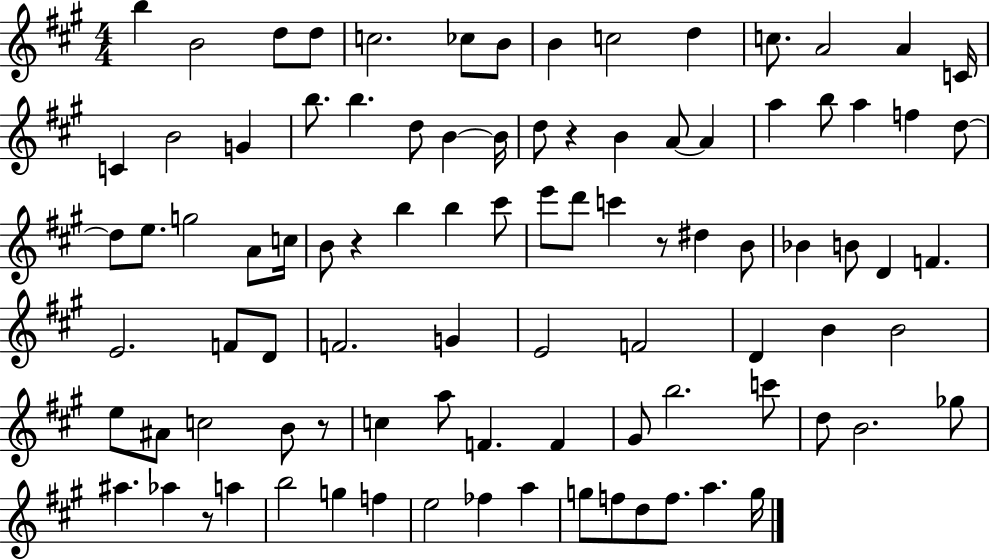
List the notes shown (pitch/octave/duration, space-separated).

B5/q B4/h D5/e D5/e C5/h. Cb5/e B4/e B4/q C5/h D5/q C5/e. A4/h A4/q C4/s C4/q B4/h G4/q B5/e. B5/q. D5/e B4/q B4/s D5/e R/q B4/q A4/e A4/q A5/q B5/e A5/q F5/q D5/e D5/e E5/e. G5/h A4/e C5/s B4/e R/q B5/q B5/q C#6/e E6/e D6/e C6/q R/e D#5/q B4/e Bb4/q B4/e D4/q F4/q. E4/h. F4/e D4/e F4/h. G4/q E4/h F4/h D4/q B4/q B4/h E5/e A#4/e C5/h B4/e R/e C5/q A5/e F4/q. F4/q G#4/e B5/h. C6/e D5/e B4/h. Gb5/e A#5/q. Ab5/q R/e A5/q B5/h G5/q F5/q E5/h Fb5/q A5/q G5/e F5/e D5/e F5/e. A5/q. G5/s